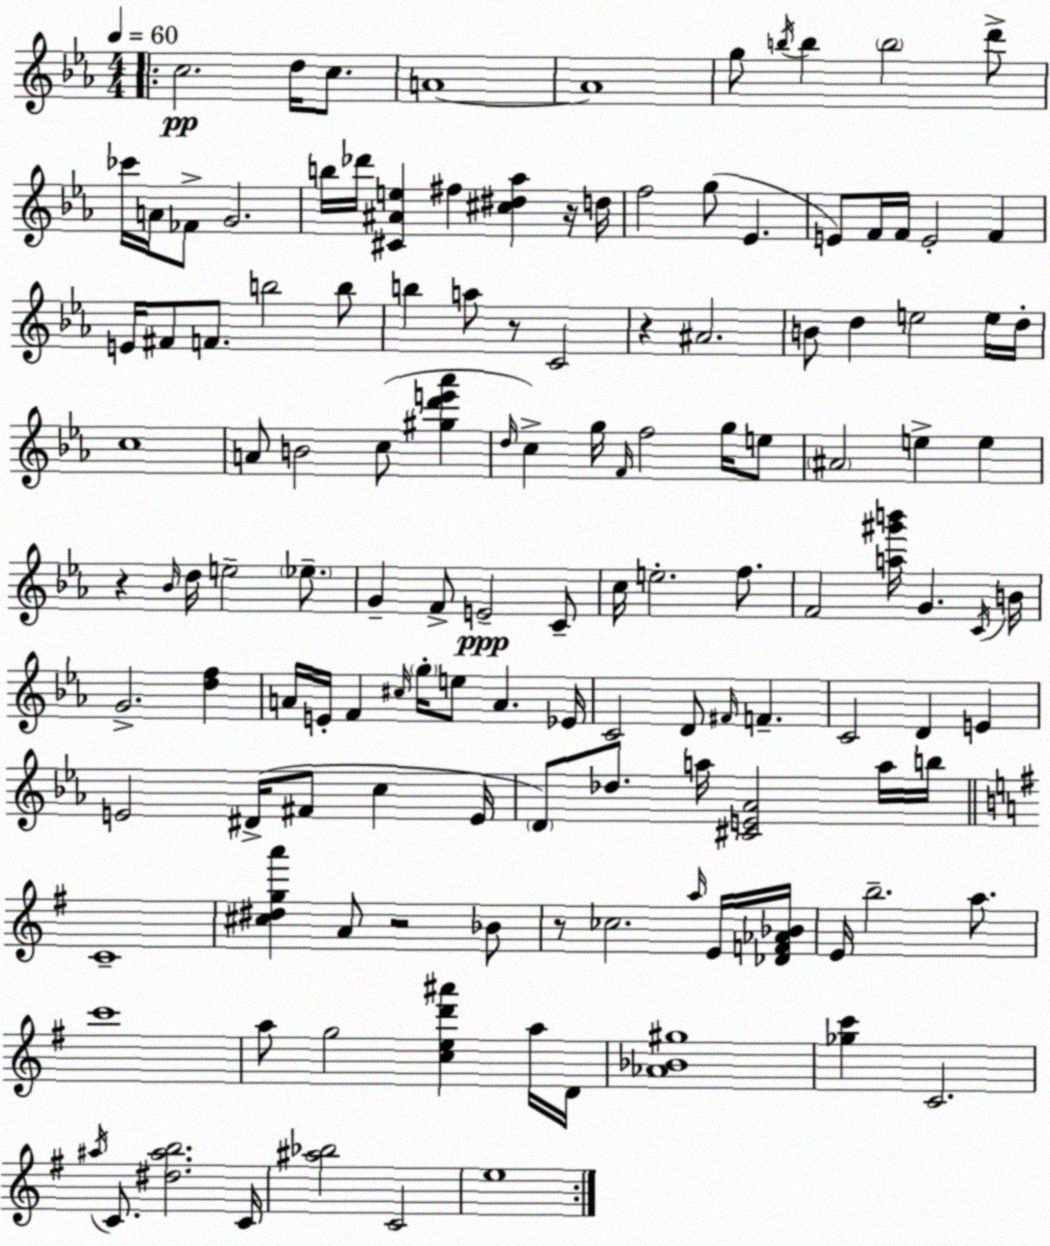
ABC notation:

X:1
T:
M:4/4
L:1/8
Q:1/4=60
K:Cm
|: !pp!c6 d/2 c3/2 | =A8- | =A8 | g {/=b/2} =b2 =b4 !accent!d' |
_c'/2 =A/2 !accent!_F G6 | =b/2 _d'/2 [^C^A=e]2 ^f2 [^c^d_a]2 z/2 =d/2 | f4 (g E3 | =E) F/2 F/2 .=E4 F2 |
=E/2 ^F =F3/2 =b4 =b | =b2 =a z C4 | z2 ^A6 | =B d2 =e4 =e/2 .d/2 |
c8 | =A =B4 (c [^gd'=e'_a']2 | {d/2} !accent!c2) g/2 {F/2} f4 g/2 =e | ^A4 !accent!=e2 =e2 |
z2 {B/2} d/2 !tenuto!=e4 !tenuto!_e3/2 | !tenuto!G2 !accent!F !ppp!!tenuto!=E4 !tenuto!C | c/2 .=e6 f3/2 | F4 [=a^g'=b']/2 =G3 {/C/2} =B/2 |
!accent!G6 [df]2 | =A/2 .=E/2 F2 {^c/2} .g/2 =e =A3 _E/2 | C4 D {^F/2} !tenuto!=F3 | C4 D2 =E2 |
=E4 (!accent!^D/2 ^F c2 =E/2 | D) _d3/2 =a/2 [^C=E_A]4 =a/2 =b/2 ||
K:G
!tenuto!C8 | [^c^dga']2 A z4 _B | z _c6 {a/2} E/2 [_D=F_A_B]/2 | E/2 !tenuto!b6 a3/2 |
c'8 | a g4 [ced'^a']2 =a/2 D/2 | [_A_B^g]8 | [_gc']2 C6 |
{/^a/2} C3/2 [^d^ab]6 C/2 | [^a_b]4 C4 | e8 :|